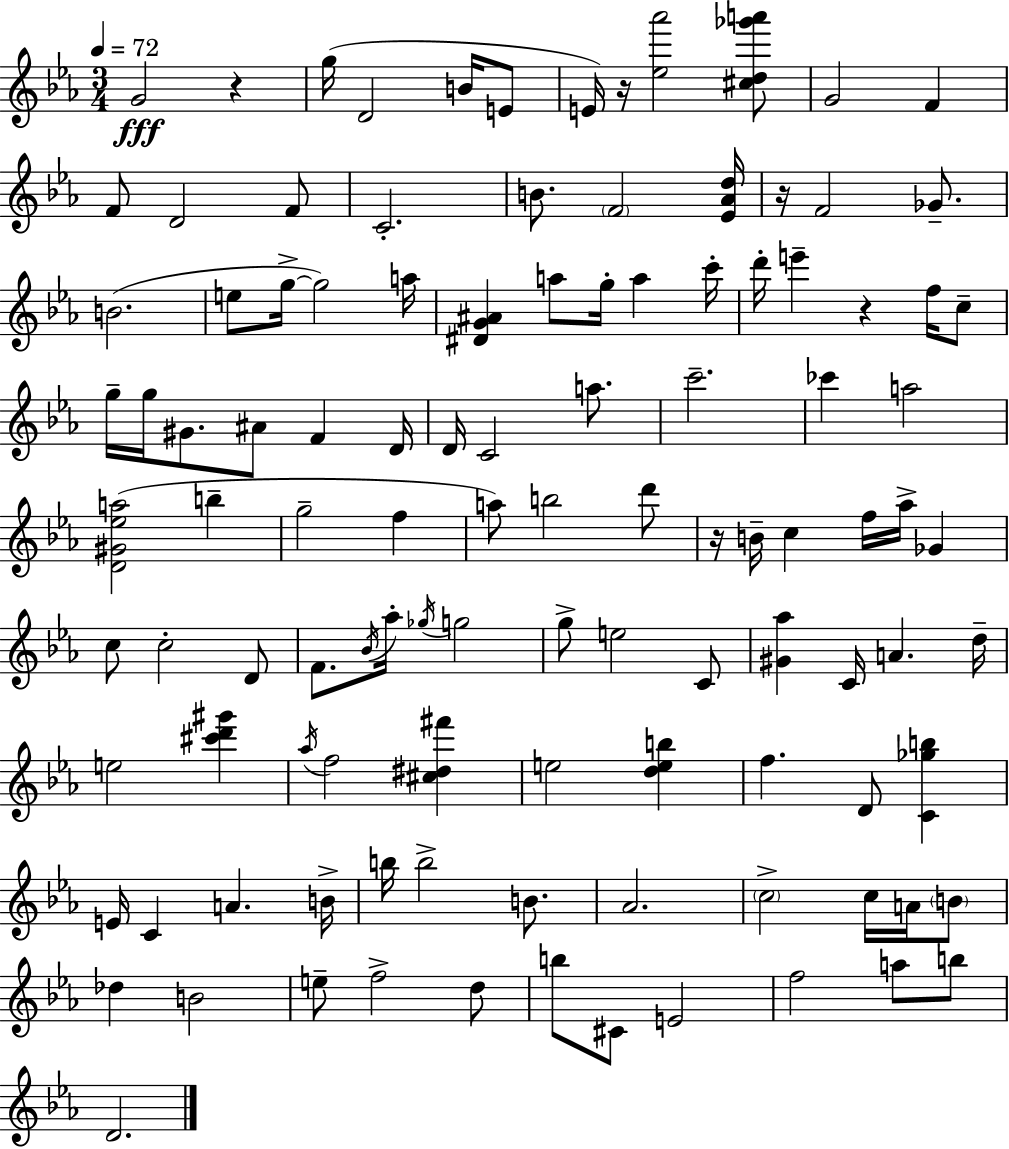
G4/h R/q G5/s D4/h B4/s E4/e E4/s R/s [Eb5,Ab6]/h [C#5,D5,Gb6,A6]/e G4/h F4/q F4/e D4/h F4/e C4/h. B4/e. F4/h [Eb4,Ab4,D5]/s R/s F4/h Gb4/e. B4/h. E5/e G5/s G5/h A5/s [D#4,G4,A#4]/q A5/e G5/s A5/q C6/s D6/s E6/q R/q F5/s C5/e G5/s G5/s G#4/e. A#4/e F4/q D4/s D4/s C4/h A5/e. C6/h. Cb6/q A5/h [D4,G#4,Eb5,A5]/h B5/q G5/h F5/q A5/e B5/h D6/e R/s B4/s C5/q F5/s Ab5/s Gb4/q C5/e C5/h D4/e F4/e. {Bb4/s} Ab5/s {Gb5/s} G5/h G5/e E5/h C4/e [G#4,Ab5]/q C4/s A4/q. D5/s E5/h [C#6,D6,G#6]/q {Ab5/s} F5/h [C#5,D#5,F#6]/q E5/h [D5,E5,B5]/q F5/q. D4/e [C4,Gb5,B5]/q E4/s C4/q A4/q. B4/s B5/s B5/h B4/e. Ab4/h. C5/h C5/s A4/s B4/e Db5/q B4/h E5/e F5/h D5/e B5/e C#4/e E4/h F5/h A5/e B5/e D4/h.